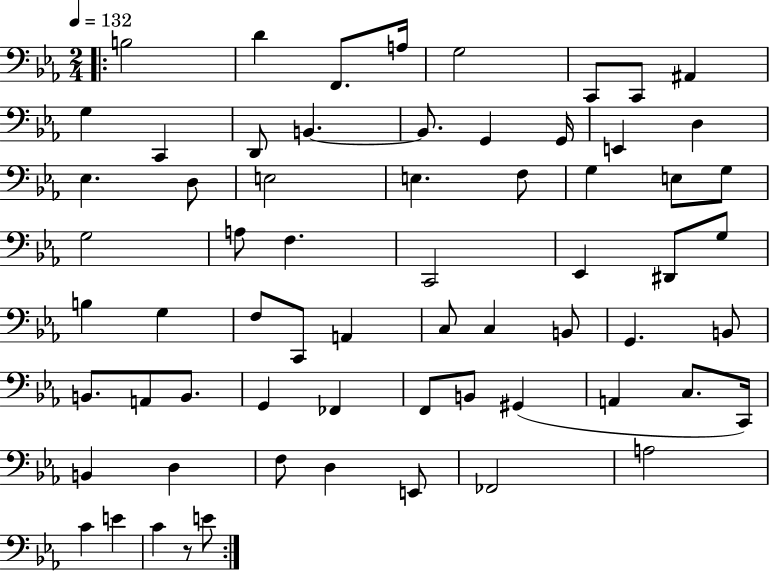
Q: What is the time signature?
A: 2/4